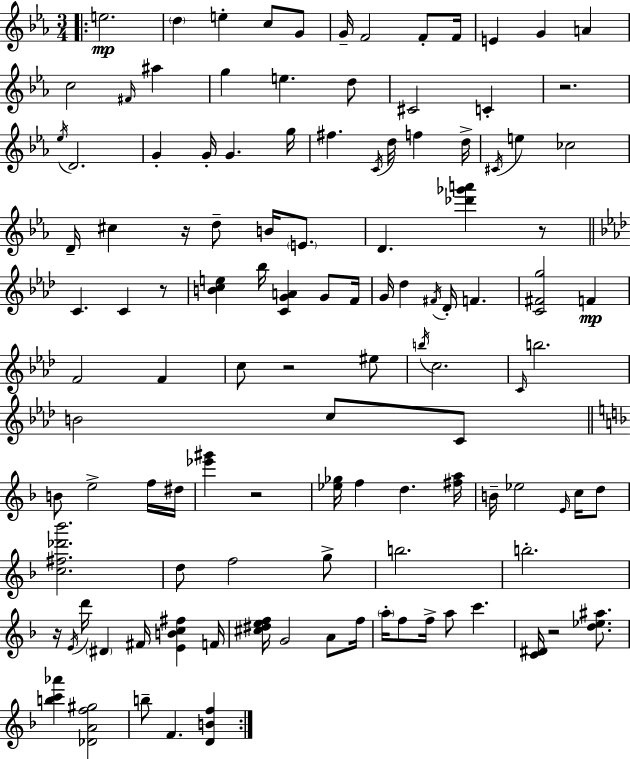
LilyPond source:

{
  \clef treble
  \numericTimeSignature
  \time 3/4
  \key ees \major
  \repeat volta 2 { \bar ".|:" e''2.\mp | \parenthesize d''4 e''4-. c''8 g'8 | g'16-- f'2 f'8-. f'16 | e'4 g'4 a'4 | \break c''2 \grace { fis'16 } ais''4 | g''4 e''4. d''8 | cis'2 c'4-. | r2. | \break \acciaccatura { ees''16 } d'2. | g'4-. g'16-. g'4. g''16 | fis''4. \acciaccatura { c'16 } d''16 f''4 d''16-> | \acciaccatura { cis'16 } e''4 ces''2 | \break d'16-- cis''4 r16 d''8-- b'16 \parenthesize e'8. | d'4. <des''' ges''' a'''>4 r8 | \bar "||" \break \key aes \major c'4. c'4 r8 | <b' c'' e''>4 bes''16 <c' g' a'>4 g'8 f'16 | g'16 des''4 \acciaccatura { fis'16 } des'16-. f'4. | <c' fis' g''>2 f'4\mp | \break f'2 f'4 | c''8 r2 eis''8 | \acciaccatura { b''16 } c''2. | \grace { c'16 } b''2. | \break b'2 c''8 c'8 | \bar "||" \break \key d \minor b'8 e''2-> f''16 dis''16 | <ees''' gis'''>4 r2 | <ees'' ges''>16 f''4 d''4. <fis'' a''>16 | b'16-- ees''2 \grace { e'16 } c''16 d''8 | \break <c'' fis'' des''' bes'''>2. | d''8 f''2 g''8-> | b''2. | b''2.-. | \break r16 \acciaccatura { e'16 } d'''16 \parenthesize dis'4 fis'16 <e' b' c'' fis''>4 f'16 | <cis'' dis'' e'' f''>16 g'2 a'8 f''16 | \parenthesize a''16-. f''8 f''16-> a''8 c'''4. | <c' dis'>16 r2 <d'' ees'' ais''>8. | \break <b'' c''' aes'''>4 <des' a' f'' gis''>2 | b''8-- f'4. <d' b' f''>4 | }
}